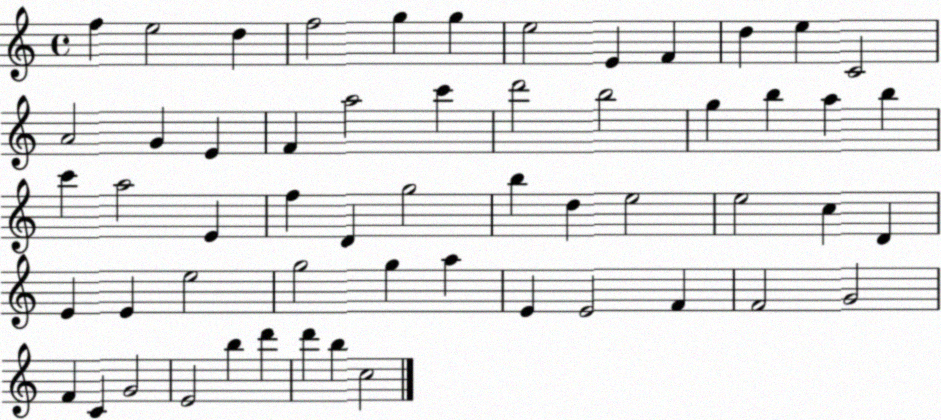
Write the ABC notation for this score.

X:1
T:
M:C
L:1/8
K:C
f2 e4 d2 | f4 g2 g2 | e4 E2 F2 | d2 e2 C4 |
A4 G2 E2 | F2 a4 c'2 | d'4 b4 | g2 b2 a2 b2 |
c'2 a4 E2 | f2 D2 g4 | b2 d2 e4 | e4 c2 D2 |
E2 E2 e4 | g4 g2 a2 | E2 E4 F2 | F4 G4 |
F2 C2 G4 | E4 b2 d'2 | d'2 b2 c4 |]